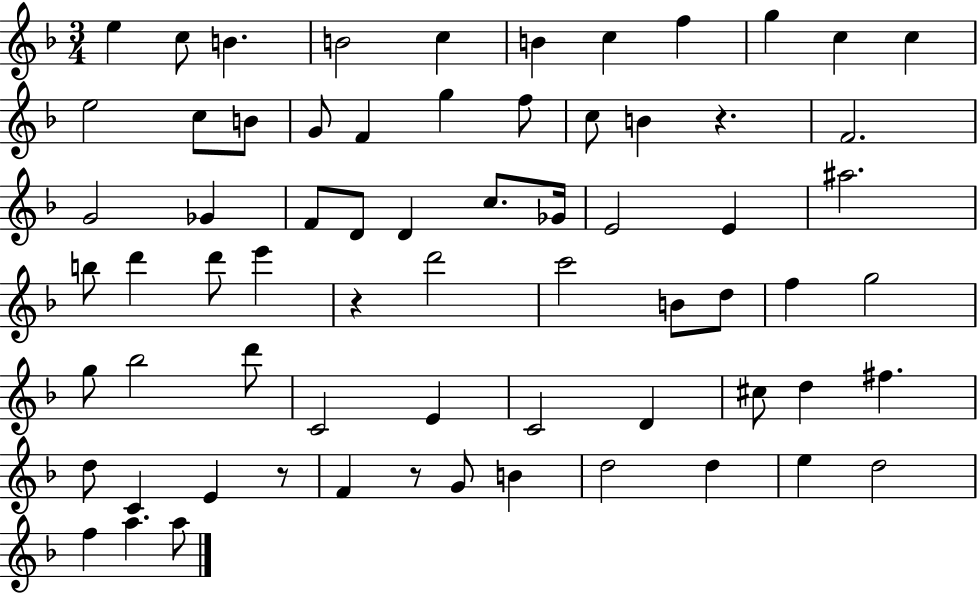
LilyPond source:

{
  \clef treble
  \numericTimeSignature
  \time 3/4
  \key f \major
  e''4 c''8 b'4. | b'2 c''4 | b'4 c''4 f''4 | g''4 c''4 c''4 | \break e''2 c''8 b'8 | g'8 f'4 g''4 f''8 | c''8 b'4 r4. | f'2. | \break g'2 ges'4 | f'8 d'8 d'4 c''8. ges'16 | e'2 e'4 | ais''2. | \break b''8 d'''4 d'''8 e'''4 | r4 d'''2 | c'''2 b'8 d''8 | f''4 g''2 | \break g''8 bes''2 d'''8 | c'2 e'4 | c'2 d'4 | cis''8 d''4 fis''4. | \break d''8 c'4 e'4 r8 | f'4 r8 g'8 b'4 | d''2 d''4 | e''4 d''2 | \break f''4 a''4. a''8 | \bar "|."
}